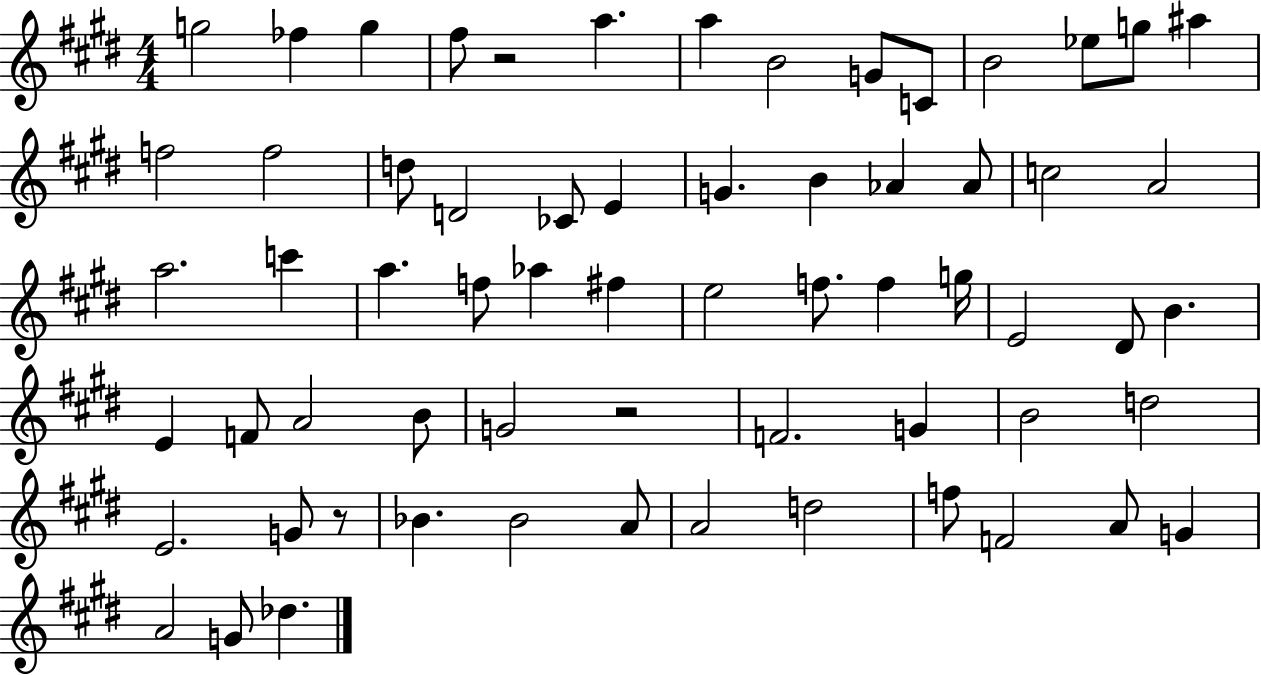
X:1
T:
M:4/4
L:1/8
K:E
=g4 _f2 =g2 | f z4 a3 | a2 B4 =G =C | B4 _e =g ^a2 |
=f4 =f4 | =d =D4 _C E2 | =G3 B2 _A2 _A | =c4 A4 |
a6 =c'2 | a3 =f _a2 ^f2 | e4 =f3/2 =f2 =g/2 | E4 D B3 |
E2 =F A4 B | =G4 z4 | =F6 =G2 | B4 =d4 |
E6 =G z | _B3 _B4 A | A4 =d4 | =f =F4 A =G2 |
A4 =G _d3 |]